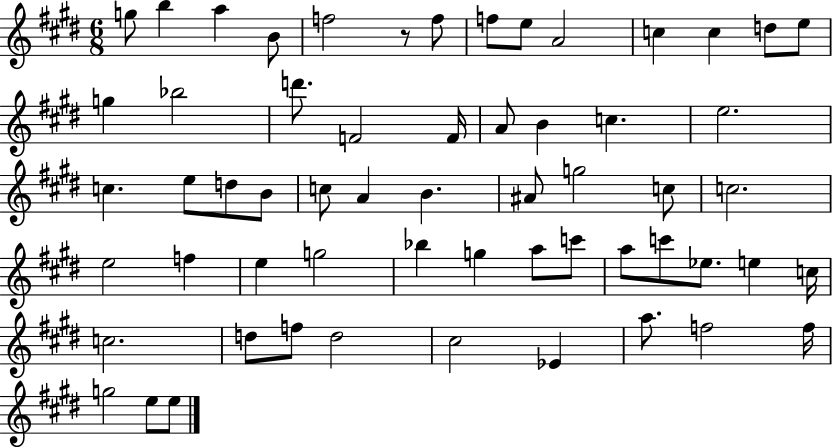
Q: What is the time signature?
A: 6/8